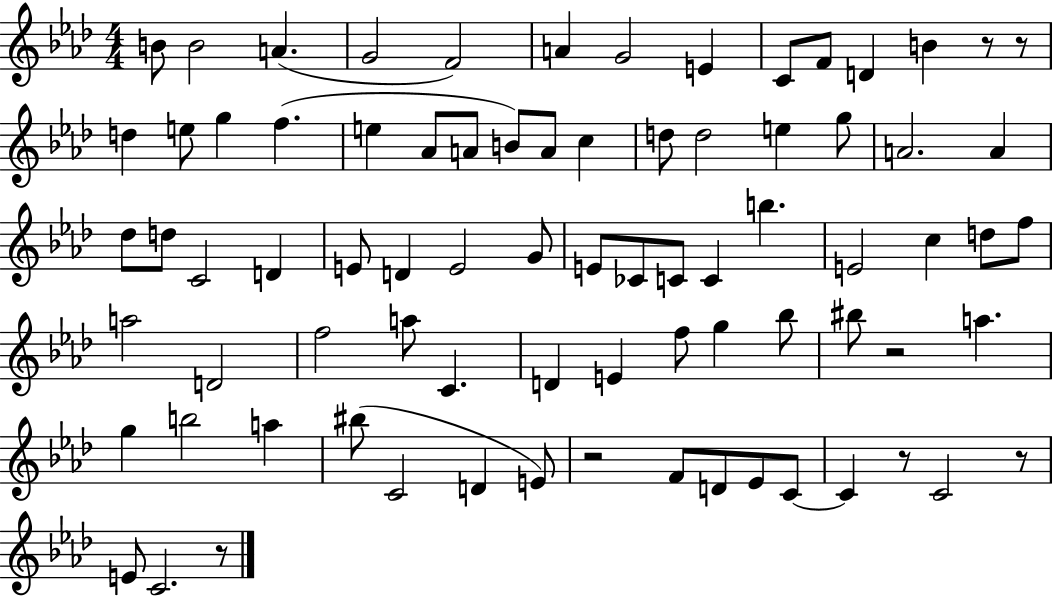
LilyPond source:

{
  \clef treble
  \numericTimeSignature
  \time 4/4
  \key aes \major
  b'8 b'2 a'4.( | g'2 f'2) | a'4 g'2 e'4 | c'8 f'8 d'4 b'4 r8 r8 | \break d''4 e''8 g''4 f''4.( | e''4 aes'8 a'8 b'8) a'8 c''4 | d''8 d''2 e''4 g''8 | a'2. a'4 | \break des''8 d''8 c'2 d'4 | e'8 d'4 e'2 g'8 | e'8 ces'8 c'8 c'4 b''4. | e'2 c''4 d''8 f''8 | \break a''2 d'2 | f''2 a''8 c'4. | d'4 e'4 f''8 g''4 bes''8 | bis''8 r2 a''4. | \break g''4 b''2 a''4 | bis''8( c'2 d'4 e'8) | r2 f'8 d'8 ees'8 c'8~ | c'4 r8 c'2 r8 | \break e'8 c'2. r8 | \bar "|."
}